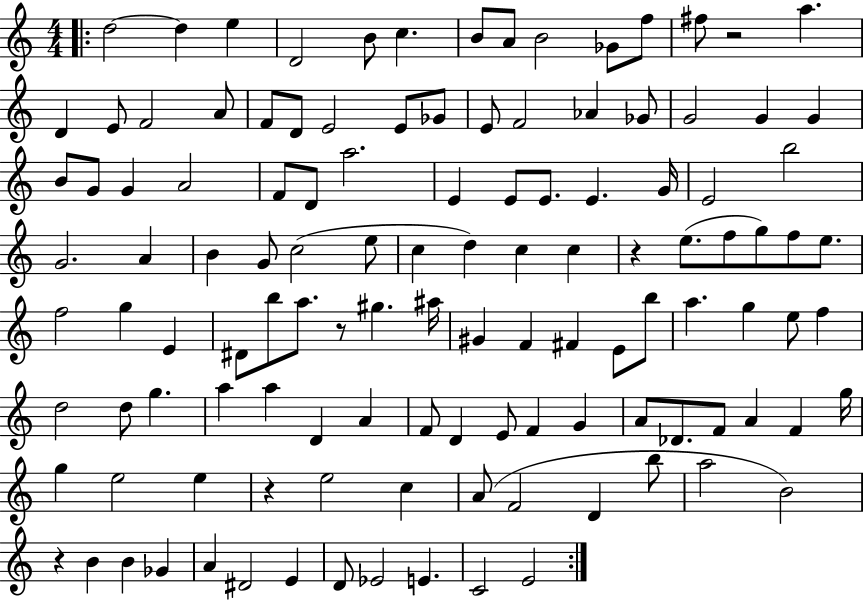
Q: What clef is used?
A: treble